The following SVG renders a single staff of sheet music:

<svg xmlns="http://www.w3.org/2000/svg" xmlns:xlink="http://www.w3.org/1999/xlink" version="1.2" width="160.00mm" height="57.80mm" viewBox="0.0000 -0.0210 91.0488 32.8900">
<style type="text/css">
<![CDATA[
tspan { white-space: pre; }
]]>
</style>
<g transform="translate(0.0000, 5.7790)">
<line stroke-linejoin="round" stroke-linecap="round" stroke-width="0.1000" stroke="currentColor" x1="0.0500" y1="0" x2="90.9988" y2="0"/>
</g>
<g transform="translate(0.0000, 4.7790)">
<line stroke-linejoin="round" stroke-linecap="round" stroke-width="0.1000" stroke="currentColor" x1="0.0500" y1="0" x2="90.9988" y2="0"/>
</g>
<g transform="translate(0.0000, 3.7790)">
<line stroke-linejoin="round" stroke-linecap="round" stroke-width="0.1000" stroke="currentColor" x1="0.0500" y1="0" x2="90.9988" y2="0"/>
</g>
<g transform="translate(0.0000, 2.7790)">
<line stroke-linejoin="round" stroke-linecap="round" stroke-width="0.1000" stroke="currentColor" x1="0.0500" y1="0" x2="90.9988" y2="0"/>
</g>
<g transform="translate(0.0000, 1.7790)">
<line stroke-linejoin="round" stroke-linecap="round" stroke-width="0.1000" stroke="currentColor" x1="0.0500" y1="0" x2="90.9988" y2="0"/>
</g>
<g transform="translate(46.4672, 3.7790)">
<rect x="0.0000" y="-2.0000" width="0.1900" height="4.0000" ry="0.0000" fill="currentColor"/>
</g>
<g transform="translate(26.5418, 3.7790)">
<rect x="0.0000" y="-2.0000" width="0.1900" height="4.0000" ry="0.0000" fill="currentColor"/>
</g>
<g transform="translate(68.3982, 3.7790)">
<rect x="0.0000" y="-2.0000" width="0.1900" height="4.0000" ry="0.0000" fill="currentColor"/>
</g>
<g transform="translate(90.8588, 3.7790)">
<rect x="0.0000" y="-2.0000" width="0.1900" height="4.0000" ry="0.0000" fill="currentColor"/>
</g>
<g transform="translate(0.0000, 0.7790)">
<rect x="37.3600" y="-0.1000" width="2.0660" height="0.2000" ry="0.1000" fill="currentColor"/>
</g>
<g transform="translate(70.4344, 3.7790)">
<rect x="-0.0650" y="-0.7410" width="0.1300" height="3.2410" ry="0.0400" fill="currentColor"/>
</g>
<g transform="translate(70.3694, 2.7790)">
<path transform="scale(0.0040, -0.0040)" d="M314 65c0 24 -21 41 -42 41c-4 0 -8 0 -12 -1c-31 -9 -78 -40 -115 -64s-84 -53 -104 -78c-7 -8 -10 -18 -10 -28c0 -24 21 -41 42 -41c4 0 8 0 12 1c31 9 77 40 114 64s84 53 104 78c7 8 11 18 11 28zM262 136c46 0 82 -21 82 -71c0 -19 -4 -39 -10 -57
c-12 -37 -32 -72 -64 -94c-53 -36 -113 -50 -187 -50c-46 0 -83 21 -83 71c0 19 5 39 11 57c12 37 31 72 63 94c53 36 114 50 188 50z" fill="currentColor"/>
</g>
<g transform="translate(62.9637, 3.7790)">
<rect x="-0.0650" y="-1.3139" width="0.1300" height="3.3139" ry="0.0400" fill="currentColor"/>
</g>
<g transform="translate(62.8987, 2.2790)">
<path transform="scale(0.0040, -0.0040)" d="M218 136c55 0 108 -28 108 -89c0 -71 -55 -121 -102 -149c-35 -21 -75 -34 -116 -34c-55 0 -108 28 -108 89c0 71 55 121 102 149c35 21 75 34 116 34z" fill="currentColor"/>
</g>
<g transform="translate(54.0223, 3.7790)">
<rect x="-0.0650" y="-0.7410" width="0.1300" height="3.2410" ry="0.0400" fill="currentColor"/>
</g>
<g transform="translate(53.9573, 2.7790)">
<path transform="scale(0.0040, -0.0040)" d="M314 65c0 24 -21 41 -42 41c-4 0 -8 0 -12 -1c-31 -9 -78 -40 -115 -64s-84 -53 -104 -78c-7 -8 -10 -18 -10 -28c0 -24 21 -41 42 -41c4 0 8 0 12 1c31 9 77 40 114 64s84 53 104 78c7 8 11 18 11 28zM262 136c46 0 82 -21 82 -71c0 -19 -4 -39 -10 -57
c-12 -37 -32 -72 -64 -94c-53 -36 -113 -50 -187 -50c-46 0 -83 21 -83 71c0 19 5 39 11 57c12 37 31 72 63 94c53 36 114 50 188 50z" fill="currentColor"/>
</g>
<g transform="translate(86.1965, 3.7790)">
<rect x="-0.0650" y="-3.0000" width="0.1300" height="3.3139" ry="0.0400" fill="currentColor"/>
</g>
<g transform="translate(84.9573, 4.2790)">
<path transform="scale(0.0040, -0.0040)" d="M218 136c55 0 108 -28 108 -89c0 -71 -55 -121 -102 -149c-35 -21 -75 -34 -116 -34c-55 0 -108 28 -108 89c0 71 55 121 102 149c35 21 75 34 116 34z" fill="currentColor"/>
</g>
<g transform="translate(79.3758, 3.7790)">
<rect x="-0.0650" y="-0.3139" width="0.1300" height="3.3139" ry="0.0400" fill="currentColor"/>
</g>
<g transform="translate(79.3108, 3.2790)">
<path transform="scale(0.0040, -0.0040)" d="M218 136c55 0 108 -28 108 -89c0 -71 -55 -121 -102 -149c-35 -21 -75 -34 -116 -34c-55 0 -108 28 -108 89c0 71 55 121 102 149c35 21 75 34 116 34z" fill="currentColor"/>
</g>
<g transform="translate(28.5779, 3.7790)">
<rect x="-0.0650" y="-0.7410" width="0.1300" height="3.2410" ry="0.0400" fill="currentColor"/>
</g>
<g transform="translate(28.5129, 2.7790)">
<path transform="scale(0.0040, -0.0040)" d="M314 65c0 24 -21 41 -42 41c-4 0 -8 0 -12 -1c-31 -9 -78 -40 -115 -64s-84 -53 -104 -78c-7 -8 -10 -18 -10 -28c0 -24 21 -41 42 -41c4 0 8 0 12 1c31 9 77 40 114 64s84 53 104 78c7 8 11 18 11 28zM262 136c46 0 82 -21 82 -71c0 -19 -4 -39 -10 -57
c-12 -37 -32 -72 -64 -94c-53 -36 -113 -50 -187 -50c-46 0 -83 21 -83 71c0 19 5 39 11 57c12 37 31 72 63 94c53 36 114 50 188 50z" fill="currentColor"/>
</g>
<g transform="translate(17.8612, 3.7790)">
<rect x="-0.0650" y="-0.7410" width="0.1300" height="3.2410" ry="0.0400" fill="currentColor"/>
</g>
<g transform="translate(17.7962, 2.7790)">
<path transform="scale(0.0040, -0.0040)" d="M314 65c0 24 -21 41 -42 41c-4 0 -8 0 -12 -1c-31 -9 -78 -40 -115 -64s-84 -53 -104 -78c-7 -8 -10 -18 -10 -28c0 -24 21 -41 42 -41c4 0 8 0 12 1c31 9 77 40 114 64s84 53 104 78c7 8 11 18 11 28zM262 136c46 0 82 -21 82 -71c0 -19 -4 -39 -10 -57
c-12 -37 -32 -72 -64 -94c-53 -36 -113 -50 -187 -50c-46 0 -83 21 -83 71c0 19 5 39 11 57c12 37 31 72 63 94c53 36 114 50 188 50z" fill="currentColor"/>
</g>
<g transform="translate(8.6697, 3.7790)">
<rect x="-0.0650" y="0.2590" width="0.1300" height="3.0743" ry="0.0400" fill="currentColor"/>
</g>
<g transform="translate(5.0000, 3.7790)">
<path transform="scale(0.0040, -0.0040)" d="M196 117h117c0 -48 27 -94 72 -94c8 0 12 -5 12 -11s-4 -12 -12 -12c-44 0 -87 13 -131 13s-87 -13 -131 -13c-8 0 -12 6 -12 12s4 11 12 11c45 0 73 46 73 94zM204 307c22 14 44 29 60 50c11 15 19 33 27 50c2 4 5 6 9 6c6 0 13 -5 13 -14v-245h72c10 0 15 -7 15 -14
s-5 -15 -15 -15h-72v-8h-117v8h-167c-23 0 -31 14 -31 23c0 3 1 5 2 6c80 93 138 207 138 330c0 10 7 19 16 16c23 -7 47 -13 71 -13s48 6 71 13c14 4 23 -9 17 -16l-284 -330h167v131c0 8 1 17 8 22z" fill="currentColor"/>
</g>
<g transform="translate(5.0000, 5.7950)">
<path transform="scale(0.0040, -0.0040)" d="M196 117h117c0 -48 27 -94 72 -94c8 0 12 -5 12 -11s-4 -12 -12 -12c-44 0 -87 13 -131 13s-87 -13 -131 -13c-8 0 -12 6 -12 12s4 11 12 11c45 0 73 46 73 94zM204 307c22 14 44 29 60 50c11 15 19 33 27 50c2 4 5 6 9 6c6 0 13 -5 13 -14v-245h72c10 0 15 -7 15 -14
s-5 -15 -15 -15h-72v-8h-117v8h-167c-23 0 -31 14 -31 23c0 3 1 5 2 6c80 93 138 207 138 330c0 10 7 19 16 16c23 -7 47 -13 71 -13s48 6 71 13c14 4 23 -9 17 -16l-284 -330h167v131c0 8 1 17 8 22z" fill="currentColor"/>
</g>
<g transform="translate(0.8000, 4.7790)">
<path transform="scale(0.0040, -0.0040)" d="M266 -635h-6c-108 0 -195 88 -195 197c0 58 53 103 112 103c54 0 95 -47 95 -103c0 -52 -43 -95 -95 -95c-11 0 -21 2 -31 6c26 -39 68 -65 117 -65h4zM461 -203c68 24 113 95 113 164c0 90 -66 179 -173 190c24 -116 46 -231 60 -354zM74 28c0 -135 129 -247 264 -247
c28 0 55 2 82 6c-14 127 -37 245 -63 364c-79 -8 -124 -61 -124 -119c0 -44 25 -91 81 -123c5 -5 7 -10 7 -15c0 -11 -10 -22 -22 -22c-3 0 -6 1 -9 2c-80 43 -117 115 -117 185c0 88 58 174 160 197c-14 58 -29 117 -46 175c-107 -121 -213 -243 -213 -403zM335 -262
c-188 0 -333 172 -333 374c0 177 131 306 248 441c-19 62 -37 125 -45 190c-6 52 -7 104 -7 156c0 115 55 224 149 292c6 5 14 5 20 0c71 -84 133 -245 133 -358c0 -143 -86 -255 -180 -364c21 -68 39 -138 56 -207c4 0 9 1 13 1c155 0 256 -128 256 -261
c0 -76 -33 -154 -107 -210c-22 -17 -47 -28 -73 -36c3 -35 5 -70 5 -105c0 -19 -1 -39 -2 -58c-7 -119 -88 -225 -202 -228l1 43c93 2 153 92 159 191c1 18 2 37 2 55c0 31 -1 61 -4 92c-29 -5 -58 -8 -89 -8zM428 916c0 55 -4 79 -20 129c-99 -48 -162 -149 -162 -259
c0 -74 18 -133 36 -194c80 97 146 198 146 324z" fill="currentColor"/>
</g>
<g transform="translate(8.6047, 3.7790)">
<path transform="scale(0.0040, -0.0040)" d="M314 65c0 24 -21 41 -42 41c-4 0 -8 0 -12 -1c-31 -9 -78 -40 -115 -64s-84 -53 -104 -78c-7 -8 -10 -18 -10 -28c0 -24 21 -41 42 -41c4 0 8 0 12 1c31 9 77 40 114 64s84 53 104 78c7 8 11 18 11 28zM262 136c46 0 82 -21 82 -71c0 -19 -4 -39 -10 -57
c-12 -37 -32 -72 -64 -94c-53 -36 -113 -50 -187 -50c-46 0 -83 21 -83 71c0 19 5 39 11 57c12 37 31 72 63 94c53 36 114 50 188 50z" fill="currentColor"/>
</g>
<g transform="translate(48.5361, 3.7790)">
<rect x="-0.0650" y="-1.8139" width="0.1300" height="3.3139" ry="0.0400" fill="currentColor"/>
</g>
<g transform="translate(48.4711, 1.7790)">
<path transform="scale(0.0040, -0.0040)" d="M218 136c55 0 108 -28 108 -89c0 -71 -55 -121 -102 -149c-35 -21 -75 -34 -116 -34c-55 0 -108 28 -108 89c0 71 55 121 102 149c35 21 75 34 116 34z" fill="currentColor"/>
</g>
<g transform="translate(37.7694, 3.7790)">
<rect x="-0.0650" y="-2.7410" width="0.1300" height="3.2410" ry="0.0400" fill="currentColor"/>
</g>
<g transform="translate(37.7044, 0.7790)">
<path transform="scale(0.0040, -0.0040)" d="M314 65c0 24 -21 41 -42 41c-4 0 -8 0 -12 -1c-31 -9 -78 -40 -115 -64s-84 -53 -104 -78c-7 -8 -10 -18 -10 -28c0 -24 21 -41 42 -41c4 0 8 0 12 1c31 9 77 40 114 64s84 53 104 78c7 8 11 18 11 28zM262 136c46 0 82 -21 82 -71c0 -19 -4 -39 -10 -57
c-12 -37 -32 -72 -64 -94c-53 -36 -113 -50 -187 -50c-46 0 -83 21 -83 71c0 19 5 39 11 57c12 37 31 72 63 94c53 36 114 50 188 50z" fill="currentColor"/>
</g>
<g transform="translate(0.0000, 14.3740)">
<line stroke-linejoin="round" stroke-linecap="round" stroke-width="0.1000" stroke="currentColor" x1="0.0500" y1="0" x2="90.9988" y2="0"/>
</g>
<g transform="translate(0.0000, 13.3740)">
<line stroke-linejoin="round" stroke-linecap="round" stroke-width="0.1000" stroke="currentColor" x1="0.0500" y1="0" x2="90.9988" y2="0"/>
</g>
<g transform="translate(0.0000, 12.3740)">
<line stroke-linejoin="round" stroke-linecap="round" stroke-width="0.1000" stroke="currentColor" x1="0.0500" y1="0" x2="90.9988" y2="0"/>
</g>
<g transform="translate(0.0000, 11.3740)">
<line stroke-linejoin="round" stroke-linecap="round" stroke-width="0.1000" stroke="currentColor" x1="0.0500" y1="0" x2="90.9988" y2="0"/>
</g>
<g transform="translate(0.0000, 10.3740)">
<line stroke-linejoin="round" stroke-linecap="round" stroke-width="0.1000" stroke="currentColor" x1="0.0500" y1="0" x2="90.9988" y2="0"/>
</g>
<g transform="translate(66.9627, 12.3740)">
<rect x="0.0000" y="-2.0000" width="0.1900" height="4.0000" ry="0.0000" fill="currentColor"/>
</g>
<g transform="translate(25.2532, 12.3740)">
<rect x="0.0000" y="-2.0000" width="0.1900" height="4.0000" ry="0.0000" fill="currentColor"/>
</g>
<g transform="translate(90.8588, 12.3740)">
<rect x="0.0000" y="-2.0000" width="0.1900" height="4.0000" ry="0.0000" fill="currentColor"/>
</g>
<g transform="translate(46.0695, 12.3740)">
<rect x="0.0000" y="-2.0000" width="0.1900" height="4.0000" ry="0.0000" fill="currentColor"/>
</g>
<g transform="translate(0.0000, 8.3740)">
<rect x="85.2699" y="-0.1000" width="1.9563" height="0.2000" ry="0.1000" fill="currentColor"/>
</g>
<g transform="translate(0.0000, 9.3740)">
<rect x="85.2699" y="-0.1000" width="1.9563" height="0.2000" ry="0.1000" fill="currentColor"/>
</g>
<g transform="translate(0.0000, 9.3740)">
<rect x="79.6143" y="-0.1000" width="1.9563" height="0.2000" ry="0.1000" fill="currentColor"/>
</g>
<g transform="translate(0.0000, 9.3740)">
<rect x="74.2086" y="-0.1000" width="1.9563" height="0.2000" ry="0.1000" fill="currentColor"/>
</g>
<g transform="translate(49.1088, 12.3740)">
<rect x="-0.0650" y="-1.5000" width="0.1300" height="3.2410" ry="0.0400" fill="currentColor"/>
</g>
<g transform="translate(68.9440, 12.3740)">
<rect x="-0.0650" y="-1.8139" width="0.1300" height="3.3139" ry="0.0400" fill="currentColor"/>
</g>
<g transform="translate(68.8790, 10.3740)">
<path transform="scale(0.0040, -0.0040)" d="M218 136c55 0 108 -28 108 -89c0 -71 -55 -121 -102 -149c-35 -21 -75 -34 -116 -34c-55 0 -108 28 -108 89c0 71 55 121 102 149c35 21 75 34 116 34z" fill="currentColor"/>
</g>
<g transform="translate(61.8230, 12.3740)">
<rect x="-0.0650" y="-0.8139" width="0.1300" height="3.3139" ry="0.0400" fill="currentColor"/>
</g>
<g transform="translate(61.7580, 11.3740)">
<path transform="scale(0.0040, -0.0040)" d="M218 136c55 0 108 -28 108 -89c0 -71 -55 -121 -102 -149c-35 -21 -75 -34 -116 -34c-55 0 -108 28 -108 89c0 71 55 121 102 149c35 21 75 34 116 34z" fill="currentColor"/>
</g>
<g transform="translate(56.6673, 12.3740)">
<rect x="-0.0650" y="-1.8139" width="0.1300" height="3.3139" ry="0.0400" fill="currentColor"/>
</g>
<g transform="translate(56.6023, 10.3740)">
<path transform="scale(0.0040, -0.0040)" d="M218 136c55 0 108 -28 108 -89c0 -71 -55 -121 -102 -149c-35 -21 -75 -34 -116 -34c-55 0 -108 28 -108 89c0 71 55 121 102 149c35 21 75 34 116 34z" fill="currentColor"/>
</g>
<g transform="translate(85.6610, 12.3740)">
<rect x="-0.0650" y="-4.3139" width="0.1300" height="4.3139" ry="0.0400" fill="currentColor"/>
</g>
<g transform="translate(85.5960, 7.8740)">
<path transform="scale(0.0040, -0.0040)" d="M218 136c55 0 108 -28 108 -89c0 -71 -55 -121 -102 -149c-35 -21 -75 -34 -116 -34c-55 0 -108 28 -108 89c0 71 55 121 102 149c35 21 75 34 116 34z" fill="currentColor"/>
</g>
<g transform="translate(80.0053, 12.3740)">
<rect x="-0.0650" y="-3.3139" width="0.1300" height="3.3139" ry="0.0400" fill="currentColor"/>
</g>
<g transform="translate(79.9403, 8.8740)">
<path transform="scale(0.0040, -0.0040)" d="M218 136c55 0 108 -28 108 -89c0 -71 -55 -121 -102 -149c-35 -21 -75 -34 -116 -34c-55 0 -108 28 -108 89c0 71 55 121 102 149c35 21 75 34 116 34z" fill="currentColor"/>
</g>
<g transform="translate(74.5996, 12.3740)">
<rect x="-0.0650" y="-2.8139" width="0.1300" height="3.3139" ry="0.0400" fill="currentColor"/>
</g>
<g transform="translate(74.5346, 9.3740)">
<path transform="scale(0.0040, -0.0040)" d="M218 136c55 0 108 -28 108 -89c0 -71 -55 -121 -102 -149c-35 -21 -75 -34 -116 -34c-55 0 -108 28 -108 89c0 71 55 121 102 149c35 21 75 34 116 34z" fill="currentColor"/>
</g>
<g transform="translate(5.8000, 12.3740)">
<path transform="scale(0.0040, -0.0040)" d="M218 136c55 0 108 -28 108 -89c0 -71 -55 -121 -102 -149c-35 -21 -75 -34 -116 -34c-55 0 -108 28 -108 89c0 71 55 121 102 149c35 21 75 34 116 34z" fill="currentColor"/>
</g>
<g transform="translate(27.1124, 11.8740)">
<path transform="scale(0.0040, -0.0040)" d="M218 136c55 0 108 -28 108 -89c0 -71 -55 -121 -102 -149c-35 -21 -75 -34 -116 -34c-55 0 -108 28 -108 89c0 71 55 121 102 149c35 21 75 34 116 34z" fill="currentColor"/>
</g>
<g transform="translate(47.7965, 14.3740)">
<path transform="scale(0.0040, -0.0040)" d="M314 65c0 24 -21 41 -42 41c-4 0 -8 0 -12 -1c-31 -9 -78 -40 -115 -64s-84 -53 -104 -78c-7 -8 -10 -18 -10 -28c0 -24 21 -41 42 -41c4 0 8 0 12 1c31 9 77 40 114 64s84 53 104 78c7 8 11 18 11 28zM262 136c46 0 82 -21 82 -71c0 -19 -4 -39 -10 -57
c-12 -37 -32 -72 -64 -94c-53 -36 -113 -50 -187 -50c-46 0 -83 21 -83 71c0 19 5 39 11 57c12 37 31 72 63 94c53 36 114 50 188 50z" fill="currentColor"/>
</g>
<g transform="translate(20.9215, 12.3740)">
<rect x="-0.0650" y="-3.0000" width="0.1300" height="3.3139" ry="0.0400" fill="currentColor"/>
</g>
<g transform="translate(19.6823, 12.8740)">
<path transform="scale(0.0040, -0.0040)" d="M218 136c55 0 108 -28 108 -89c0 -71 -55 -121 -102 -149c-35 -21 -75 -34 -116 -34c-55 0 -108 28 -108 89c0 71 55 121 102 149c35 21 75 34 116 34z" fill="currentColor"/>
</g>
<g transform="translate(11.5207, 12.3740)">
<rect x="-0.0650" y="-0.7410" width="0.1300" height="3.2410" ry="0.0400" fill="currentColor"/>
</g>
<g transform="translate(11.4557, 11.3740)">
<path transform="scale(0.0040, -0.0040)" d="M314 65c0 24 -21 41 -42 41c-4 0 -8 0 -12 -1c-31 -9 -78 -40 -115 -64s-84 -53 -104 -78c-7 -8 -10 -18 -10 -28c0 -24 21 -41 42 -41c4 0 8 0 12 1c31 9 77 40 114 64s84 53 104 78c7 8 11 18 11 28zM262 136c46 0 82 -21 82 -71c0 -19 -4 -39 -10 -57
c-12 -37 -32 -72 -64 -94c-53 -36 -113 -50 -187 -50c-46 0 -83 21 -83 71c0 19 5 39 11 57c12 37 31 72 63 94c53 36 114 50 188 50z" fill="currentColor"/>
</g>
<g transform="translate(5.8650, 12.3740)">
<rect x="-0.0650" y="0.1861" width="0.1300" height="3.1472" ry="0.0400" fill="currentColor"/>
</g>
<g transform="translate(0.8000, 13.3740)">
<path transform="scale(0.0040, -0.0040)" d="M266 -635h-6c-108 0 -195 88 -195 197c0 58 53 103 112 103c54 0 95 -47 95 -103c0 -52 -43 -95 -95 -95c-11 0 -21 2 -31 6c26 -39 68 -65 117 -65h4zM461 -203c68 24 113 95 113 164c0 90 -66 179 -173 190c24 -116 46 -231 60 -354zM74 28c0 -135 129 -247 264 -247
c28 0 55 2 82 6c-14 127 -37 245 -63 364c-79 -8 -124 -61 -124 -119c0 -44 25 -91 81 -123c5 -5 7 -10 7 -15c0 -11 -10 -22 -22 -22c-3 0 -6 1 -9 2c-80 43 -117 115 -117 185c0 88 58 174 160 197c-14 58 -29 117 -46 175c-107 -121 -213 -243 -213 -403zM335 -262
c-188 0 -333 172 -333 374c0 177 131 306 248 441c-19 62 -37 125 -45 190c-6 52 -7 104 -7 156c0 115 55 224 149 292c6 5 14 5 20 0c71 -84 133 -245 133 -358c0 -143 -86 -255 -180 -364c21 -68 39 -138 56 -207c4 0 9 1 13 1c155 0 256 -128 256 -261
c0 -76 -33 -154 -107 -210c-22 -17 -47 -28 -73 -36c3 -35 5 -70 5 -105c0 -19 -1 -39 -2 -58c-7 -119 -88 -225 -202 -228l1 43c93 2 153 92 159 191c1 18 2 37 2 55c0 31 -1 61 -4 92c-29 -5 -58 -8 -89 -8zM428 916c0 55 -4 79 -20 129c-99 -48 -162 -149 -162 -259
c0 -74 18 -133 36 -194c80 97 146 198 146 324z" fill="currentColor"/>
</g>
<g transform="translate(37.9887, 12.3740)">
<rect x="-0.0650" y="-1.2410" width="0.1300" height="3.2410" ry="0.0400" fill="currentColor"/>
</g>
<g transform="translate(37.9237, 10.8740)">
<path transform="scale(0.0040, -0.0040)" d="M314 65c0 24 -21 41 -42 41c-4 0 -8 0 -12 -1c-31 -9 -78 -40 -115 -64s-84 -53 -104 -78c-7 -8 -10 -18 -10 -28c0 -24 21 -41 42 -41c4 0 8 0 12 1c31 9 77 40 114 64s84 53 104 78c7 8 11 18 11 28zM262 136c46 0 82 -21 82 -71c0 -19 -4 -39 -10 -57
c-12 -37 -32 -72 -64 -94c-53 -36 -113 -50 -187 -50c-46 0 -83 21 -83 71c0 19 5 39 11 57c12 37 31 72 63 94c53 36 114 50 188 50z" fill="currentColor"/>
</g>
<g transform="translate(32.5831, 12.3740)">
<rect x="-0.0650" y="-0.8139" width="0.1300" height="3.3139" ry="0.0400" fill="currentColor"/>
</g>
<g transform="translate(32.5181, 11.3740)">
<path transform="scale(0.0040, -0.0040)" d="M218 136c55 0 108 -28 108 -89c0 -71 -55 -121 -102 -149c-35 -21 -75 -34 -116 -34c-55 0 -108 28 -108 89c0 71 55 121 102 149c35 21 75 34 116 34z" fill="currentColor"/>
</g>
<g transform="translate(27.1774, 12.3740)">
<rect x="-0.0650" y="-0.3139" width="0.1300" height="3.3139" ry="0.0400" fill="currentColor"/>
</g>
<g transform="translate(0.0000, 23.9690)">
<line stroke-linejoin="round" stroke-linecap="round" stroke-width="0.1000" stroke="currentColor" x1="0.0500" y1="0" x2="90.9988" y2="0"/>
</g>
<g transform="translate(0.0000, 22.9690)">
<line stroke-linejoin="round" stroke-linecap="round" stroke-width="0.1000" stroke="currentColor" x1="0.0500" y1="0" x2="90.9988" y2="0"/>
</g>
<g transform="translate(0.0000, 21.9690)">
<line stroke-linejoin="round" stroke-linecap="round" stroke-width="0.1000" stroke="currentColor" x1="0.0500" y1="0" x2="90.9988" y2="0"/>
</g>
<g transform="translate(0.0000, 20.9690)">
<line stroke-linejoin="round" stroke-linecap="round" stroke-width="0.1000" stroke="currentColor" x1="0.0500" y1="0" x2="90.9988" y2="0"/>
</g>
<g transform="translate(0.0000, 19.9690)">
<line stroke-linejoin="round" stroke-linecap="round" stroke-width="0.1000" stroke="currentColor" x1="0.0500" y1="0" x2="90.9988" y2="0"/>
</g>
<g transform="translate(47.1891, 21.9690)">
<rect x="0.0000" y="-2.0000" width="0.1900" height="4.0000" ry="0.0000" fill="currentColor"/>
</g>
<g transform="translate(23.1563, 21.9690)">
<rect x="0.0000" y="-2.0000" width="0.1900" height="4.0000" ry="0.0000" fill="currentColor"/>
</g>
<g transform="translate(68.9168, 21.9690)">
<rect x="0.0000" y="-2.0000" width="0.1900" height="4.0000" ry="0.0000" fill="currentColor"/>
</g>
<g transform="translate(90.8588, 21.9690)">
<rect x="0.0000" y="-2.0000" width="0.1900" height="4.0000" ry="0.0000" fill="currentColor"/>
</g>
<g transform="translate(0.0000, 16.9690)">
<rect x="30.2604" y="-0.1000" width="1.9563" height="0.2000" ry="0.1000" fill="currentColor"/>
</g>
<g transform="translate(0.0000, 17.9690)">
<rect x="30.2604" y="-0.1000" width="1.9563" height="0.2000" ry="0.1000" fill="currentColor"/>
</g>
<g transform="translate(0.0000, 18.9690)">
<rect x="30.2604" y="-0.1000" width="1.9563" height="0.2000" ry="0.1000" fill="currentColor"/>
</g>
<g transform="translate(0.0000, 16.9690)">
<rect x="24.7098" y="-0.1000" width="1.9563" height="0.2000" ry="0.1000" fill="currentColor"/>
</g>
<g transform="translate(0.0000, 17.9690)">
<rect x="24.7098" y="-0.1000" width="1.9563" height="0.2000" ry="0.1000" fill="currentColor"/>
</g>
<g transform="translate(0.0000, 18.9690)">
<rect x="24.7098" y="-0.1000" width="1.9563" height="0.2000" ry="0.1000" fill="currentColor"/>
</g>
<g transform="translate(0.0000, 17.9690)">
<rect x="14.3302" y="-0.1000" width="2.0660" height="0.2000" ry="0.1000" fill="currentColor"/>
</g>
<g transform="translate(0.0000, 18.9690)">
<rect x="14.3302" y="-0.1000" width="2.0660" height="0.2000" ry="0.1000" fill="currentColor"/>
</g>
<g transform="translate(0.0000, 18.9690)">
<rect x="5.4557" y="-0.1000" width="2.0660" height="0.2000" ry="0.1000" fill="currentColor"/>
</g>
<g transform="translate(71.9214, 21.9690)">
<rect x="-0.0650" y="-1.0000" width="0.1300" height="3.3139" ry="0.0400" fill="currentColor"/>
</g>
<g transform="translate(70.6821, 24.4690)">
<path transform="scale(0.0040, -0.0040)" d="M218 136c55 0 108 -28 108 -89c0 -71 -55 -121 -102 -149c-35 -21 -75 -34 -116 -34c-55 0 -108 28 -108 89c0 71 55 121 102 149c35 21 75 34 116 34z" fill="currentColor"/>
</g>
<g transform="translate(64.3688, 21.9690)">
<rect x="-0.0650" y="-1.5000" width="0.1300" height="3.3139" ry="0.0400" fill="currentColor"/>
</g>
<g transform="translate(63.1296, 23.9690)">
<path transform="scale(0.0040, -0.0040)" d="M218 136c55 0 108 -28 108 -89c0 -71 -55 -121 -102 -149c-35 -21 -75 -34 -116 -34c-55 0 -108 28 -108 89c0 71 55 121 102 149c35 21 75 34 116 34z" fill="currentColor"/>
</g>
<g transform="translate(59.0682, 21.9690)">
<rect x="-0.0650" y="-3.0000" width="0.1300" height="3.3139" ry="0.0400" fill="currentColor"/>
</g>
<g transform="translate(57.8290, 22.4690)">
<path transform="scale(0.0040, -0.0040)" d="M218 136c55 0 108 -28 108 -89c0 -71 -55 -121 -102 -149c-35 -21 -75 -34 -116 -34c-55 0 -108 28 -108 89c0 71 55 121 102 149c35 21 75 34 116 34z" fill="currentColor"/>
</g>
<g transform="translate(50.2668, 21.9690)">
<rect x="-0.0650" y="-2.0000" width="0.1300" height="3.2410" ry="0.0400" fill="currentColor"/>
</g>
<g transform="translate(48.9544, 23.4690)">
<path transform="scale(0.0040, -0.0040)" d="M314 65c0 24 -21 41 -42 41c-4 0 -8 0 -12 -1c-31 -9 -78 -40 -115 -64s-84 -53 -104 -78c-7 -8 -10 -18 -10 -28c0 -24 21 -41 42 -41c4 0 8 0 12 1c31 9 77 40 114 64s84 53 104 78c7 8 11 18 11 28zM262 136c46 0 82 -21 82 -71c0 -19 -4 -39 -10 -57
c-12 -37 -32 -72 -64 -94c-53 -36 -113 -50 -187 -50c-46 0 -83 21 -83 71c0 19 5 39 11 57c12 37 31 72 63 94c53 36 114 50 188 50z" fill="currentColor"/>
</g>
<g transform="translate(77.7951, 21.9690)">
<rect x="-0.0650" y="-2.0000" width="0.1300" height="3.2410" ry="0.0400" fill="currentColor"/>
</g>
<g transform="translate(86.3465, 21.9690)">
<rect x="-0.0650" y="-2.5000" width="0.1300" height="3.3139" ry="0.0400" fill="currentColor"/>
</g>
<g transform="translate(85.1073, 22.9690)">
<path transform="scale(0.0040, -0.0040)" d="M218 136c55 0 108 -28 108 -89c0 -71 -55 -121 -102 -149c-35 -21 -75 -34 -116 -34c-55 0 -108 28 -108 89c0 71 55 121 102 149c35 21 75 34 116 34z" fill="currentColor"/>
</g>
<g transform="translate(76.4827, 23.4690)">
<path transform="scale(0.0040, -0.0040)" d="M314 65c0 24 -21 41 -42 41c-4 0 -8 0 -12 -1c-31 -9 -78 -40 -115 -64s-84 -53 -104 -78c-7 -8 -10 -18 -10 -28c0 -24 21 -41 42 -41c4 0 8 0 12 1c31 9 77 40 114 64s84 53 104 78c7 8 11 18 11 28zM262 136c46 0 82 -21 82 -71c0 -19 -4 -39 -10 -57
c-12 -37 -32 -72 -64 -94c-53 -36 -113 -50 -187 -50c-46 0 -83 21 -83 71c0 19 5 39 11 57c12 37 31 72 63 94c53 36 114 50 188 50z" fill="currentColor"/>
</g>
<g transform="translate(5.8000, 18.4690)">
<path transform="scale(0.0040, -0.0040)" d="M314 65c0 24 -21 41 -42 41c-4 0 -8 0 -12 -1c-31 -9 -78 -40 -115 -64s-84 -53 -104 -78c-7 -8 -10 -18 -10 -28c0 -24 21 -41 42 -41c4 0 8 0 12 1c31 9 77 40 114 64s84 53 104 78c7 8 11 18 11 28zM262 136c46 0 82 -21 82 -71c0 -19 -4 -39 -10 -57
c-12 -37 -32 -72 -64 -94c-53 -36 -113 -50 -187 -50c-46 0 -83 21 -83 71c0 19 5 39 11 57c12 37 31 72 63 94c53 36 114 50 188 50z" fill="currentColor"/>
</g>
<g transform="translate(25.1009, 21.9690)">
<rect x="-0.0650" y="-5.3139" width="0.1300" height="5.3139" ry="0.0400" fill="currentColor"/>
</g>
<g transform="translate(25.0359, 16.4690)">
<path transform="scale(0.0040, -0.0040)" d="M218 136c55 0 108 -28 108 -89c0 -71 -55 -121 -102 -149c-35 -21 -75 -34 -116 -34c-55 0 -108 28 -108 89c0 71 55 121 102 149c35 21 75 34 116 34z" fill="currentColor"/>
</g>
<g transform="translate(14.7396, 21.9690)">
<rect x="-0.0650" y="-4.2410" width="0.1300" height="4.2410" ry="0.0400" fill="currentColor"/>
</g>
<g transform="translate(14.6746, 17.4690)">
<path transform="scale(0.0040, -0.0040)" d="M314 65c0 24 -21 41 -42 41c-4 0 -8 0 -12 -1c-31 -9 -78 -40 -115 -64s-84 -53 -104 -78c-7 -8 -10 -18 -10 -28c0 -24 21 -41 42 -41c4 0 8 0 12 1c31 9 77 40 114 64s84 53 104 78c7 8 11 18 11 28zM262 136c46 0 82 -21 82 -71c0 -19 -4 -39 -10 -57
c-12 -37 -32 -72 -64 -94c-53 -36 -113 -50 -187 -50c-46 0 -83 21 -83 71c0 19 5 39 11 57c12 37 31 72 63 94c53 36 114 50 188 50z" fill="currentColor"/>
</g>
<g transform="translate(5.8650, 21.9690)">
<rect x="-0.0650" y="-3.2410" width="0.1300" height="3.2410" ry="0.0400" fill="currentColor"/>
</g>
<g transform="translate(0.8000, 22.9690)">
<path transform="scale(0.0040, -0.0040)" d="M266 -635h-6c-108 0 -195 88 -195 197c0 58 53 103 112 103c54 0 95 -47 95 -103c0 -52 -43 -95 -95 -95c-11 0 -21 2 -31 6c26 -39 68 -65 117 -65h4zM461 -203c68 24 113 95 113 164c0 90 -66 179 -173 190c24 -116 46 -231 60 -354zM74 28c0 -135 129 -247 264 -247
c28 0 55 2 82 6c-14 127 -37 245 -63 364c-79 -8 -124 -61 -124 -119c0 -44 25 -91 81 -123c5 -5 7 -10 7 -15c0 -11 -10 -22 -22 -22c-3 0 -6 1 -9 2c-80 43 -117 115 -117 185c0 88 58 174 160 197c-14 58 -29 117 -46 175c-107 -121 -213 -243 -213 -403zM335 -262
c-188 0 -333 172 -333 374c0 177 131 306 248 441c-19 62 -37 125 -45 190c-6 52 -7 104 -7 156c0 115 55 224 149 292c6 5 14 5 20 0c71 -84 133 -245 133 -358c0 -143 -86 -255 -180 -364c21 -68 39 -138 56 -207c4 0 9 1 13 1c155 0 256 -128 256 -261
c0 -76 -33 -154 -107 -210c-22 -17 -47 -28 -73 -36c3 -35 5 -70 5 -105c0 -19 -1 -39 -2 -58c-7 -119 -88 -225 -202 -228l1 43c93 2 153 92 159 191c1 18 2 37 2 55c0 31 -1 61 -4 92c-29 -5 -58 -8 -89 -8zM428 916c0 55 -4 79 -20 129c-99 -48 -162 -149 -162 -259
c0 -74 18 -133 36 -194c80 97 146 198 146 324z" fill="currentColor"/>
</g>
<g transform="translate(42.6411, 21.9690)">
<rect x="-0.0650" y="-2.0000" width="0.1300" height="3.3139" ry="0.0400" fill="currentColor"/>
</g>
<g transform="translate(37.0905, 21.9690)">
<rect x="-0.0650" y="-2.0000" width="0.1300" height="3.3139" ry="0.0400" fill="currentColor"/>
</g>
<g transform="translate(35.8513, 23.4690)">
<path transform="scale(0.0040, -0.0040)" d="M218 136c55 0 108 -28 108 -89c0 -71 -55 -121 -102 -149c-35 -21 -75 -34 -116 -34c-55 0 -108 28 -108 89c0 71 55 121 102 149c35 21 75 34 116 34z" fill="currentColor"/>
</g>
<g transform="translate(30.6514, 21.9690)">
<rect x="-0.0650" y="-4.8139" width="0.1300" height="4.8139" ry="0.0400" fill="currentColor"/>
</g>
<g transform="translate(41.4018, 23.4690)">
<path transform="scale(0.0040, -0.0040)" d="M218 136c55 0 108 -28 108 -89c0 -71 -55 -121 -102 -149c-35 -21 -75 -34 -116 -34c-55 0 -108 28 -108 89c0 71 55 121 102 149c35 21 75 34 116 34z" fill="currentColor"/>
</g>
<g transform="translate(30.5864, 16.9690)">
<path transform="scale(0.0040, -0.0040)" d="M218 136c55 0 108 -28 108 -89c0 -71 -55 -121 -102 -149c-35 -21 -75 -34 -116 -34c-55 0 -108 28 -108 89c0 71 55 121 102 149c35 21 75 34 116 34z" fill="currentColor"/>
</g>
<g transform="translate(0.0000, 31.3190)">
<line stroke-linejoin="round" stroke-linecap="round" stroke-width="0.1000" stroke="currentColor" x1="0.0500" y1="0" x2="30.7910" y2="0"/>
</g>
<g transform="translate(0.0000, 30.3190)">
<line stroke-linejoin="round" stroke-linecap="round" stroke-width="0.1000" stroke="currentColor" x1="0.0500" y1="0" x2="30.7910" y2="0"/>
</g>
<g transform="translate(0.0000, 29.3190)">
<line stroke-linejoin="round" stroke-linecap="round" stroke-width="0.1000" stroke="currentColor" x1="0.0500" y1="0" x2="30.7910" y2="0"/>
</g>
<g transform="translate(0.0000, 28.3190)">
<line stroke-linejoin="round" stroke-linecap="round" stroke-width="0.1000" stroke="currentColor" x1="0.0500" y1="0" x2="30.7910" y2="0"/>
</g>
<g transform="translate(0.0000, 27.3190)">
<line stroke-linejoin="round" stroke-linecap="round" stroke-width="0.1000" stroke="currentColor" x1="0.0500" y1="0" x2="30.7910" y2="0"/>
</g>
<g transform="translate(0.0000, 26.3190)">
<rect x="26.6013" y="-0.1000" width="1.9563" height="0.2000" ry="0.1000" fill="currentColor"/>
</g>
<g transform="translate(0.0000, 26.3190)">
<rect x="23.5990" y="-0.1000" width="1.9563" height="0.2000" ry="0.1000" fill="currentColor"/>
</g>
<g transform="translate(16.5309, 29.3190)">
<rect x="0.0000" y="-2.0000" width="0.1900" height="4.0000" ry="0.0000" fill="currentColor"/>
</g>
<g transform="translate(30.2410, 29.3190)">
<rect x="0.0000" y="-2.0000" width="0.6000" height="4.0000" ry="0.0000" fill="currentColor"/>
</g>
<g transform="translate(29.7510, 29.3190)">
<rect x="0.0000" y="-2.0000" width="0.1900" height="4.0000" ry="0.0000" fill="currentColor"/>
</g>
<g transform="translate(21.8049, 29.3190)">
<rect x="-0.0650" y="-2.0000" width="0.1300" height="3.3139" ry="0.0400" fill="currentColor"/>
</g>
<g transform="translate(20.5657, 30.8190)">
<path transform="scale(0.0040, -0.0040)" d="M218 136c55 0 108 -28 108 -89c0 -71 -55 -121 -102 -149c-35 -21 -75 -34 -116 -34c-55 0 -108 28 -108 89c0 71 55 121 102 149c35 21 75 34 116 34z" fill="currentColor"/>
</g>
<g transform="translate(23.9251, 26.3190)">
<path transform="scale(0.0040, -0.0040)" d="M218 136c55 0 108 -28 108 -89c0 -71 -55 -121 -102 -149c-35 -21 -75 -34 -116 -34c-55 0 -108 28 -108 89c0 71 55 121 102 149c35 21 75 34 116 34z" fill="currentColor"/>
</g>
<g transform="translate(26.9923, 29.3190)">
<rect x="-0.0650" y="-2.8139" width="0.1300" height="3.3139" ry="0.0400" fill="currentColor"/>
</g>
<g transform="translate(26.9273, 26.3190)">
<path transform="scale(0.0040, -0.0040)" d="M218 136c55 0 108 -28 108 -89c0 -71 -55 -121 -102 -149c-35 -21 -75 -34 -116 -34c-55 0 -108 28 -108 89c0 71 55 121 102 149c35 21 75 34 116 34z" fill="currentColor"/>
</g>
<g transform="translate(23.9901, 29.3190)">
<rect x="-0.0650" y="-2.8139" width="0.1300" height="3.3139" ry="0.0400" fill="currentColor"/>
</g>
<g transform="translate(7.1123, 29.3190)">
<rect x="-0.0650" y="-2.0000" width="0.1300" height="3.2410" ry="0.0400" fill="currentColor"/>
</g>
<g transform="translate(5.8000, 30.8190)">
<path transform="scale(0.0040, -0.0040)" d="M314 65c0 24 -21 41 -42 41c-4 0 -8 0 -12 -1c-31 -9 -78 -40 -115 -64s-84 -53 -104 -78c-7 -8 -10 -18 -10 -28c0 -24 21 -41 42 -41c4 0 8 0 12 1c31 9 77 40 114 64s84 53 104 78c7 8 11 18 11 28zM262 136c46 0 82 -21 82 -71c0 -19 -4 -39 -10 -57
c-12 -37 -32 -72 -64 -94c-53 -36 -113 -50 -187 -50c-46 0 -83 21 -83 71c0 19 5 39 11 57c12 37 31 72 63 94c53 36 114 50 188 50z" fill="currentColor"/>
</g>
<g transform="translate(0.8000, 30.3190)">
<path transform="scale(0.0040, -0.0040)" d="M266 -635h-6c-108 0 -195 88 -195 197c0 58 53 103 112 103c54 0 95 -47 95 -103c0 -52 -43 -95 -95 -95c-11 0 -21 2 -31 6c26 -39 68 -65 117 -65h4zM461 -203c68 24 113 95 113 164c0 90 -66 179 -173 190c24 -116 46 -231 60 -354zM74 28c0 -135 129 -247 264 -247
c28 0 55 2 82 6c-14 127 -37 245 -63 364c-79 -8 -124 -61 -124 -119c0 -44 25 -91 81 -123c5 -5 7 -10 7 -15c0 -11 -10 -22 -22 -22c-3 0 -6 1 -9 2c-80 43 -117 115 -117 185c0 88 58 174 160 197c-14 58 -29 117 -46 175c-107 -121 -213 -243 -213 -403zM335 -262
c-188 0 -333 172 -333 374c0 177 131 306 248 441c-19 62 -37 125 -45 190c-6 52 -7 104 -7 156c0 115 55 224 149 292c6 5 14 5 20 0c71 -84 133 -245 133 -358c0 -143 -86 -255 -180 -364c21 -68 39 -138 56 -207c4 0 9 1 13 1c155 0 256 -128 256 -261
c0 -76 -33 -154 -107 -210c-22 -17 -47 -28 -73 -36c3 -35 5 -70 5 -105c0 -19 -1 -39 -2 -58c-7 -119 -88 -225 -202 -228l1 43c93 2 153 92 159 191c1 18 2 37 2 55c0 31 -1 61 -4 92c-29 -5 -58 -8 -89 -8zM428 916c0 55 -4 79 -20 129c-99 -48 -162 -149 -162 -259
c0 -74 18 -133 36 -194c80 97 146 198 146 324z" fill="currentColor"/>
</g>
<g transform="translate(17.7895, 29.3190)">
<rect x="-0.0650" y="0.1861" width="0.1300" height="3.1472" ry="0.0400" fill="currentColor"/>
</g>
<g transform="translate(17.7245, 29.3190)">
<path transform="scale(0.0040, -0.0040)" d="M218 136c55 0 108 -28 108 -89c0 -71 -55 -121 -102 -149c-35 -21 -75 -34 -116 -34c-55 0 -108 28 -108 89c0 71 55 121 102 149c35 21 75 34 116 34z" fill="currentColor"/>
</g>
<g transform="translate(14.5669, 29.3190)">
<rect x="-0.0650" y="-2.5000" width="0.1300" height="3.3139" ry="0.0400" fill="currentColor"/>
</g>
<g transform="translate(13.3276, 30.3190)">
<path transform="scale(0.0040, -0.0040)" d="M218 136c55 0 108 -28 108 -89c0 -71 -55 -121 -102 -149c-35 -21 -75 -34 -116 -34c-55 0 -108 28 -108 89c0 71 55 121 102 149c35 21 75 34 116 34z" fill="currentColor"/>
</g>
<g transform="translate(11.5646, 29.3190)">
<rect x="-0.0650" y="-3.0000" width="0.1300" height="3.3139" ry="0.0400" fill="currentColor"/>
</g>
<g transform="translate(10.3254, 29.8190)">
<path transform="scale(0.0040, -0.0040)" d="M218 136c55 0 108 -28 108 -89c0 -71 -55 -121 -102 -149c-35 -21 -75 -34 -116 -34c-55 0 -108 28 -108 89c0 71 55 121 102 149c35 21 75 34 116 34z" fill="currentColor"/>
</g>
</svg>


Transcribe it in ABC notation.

X:1
T:
M:4/4
L:1/8
K:C
B4 d4 | d4 a4 | f2 d4 e2 | d4 c2 A2 |
B2 d4 A2 | c2 d2 e4 | E4 f2 d2 | f2 a2 b2 d'2 |
b4 d'4 | f'2 e'2 F2 F2 | F4 A2 E2 | D2 F4 G2 |
F4 A2 G2 | B2 F2 a2 a2 |]